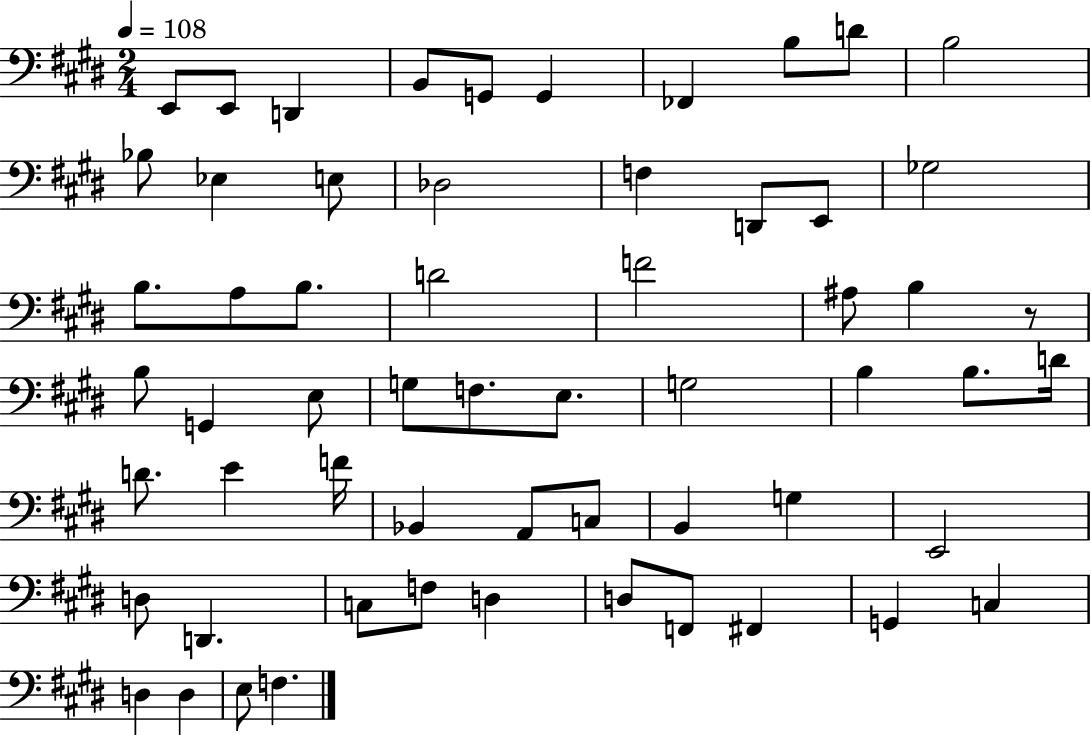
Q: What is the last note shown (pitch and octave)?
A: F3